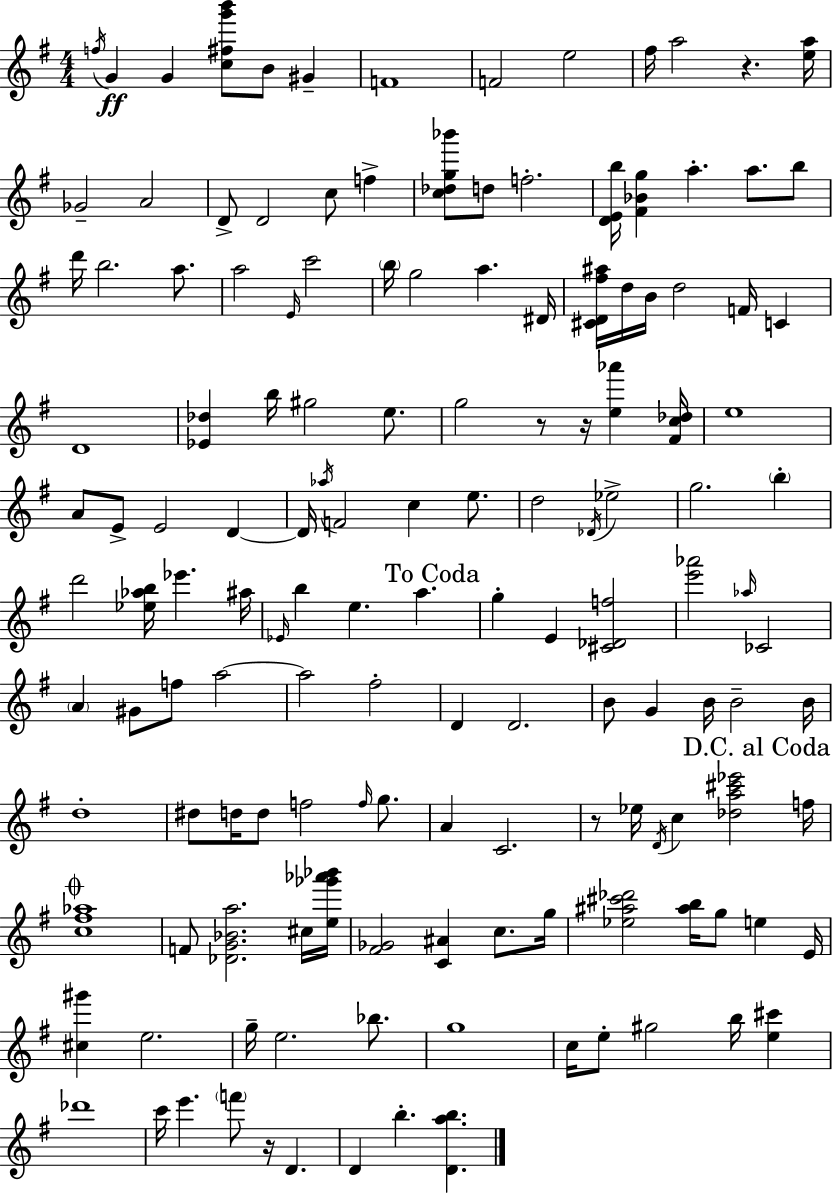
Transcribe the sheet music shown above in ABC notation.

X:1
T:
M:4/4
L:1/8
K:Em
{/=f/2} !ff!G2 G2 [c^fg'b'] B !tenuto!^G2 | =F8 | =F4 e4 | f/2 a4 z3 [ea]/2 |
!tenuto!_G4 A4 | !accent!D D4 c !accent!=f2 | [c_dg_b'] =d .=f6 | [DEb]/2 [F_Bg]2 .a3 a3/2 =b |
d'/2 b6 a3/2 | a4 {E/2} c'4 | b/2 g4 a3 ^D/2 | [^CDf^a]/2 d/2 B/2 d4 =F/2 =C2 |
D8 | [_E_d]2 b/2 ^g4 =e3/2 | g4 z z/2 [e_a']2 [Fc_d]/2 | e8 |
A !accent!E E4 D2- | D/2 {/_a/2} =F4 c2 e3/2 | d4 {/_D/2} !accent!_e4 | g6 .b2 |
d'4 [_e_ab]/2 _e'3 ^a/2 | {_E/2} b2 =e3 a3 "^To Coda"| .g2 E2 [^C_D=f]4 | [e'_a']4 {_a/2} _C4 |
A2 ^G =f a4- | a4 .f4 | D2 D6 | B G2 B/2 !tenuto!B4 B/2 |
.d8 | ^d =d/2 =d =f4 {=f/2} g3/2 | A2 C6 | z _e/2 {/D/2} c2 [_da^c'_e']4 =f/2 "^D.C. al Coda"|
!coda![cf_a]8 | =F [_DG_Ba]6 ^c/2 [e_g'_a'_b']/2 | [F_G]4 [C^A]2 c3/2 =g/2 | [_e^a^c'_d']4 [^ab]/2 g =e2 =E/2 |
[^c^g']2 e6 | !tenuto!g/2 e6 _b3/2 | g8 | c/2 .e ^g4 b/2 [e^c']2 |
_d'8 | c'/2 e'3 =f' z/2 D3 | D2 .b3 [Dab]3 |]